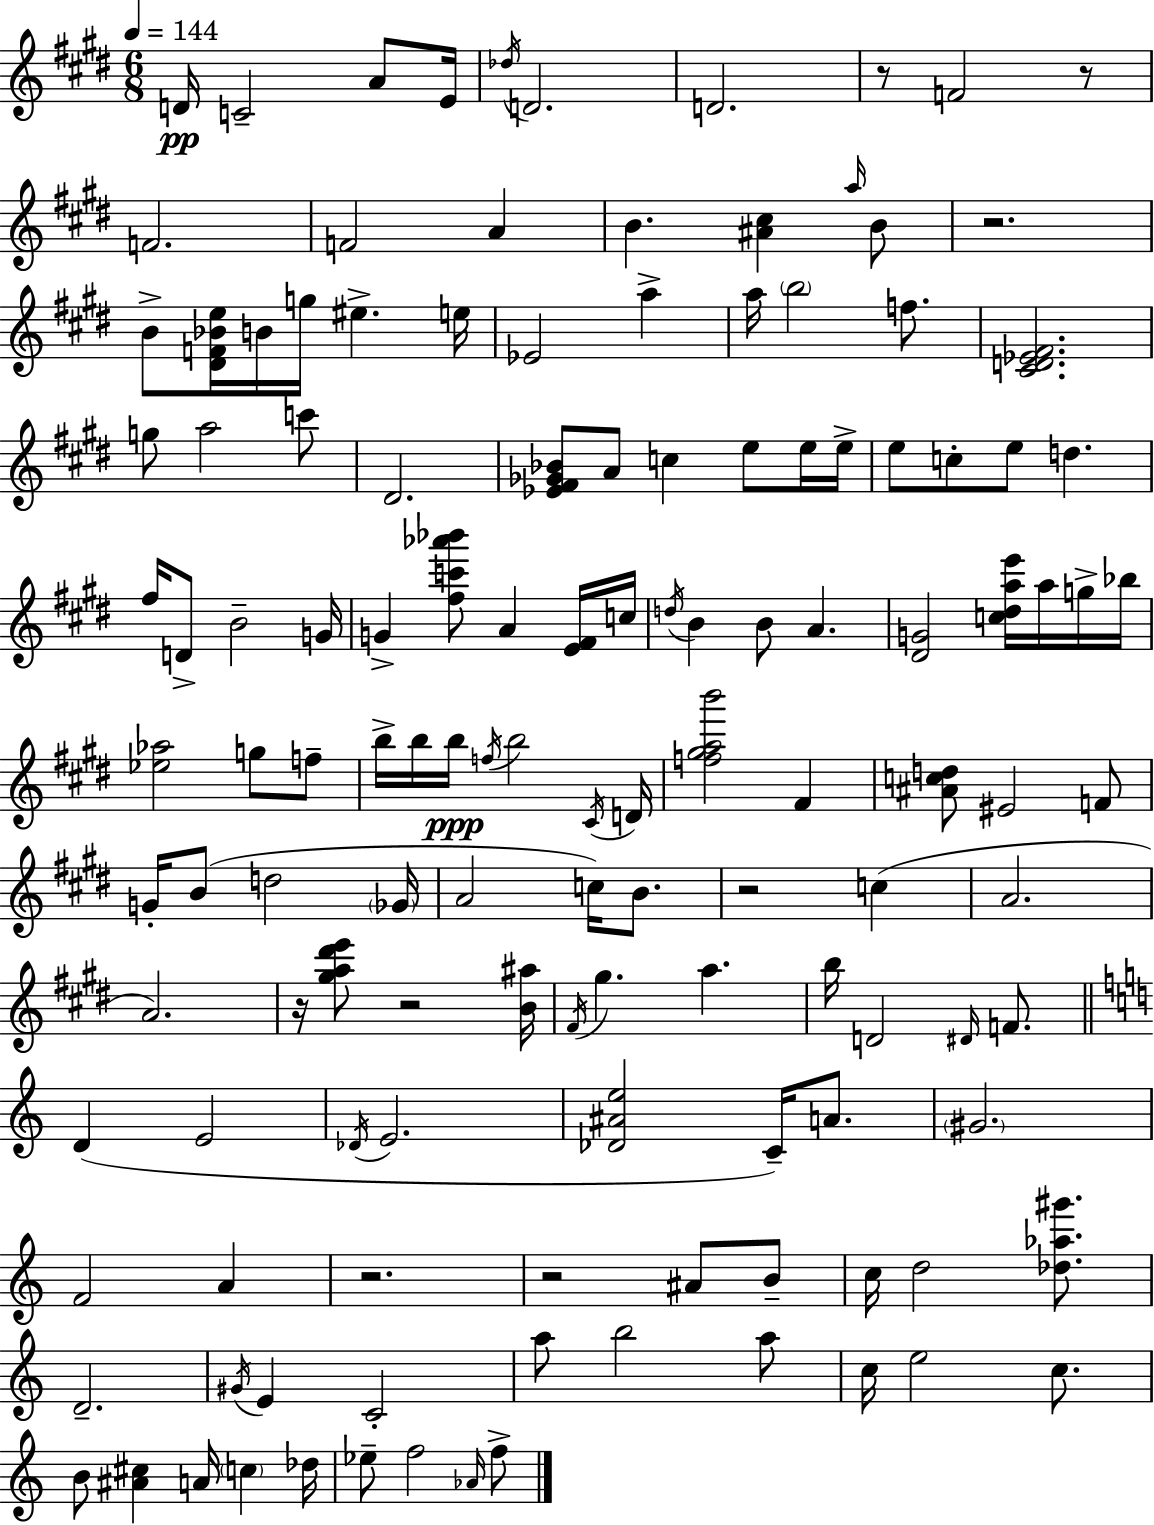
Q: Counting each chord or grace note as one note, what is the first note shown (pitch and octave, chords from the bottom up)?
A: D4